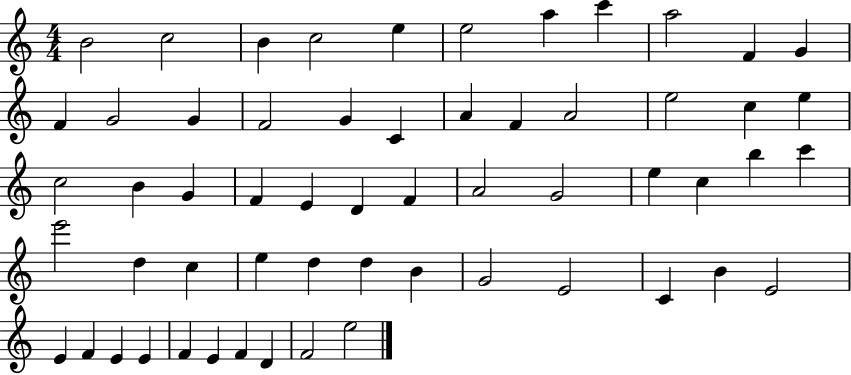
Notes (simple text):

B4/h C5/h B4/q C5/h E5/q E5/h A5/q C6/q A5/h F4/q G4/q F4/q G4/h G4/q F4/h G4/q C4/q A4/q F4/q A4/h E5/h C5/q E5/q C5/h B4/q G4/q F4/q E4/q D4/q F4/q A4/h G4/h E5/q C5/q B5/q C6/q E6/h D5/q C5/q E5/q D5/q D5/q B4/q G4/h E4/h C4/q B4/q E4/h E4/q F4/q E4/q E4/q F4/q E4/q F4/q D4/q F4/h E5/h